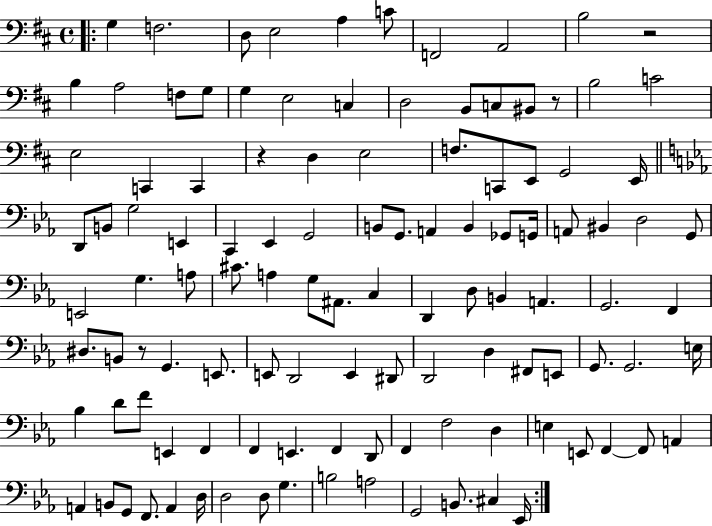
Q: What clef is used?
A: bass